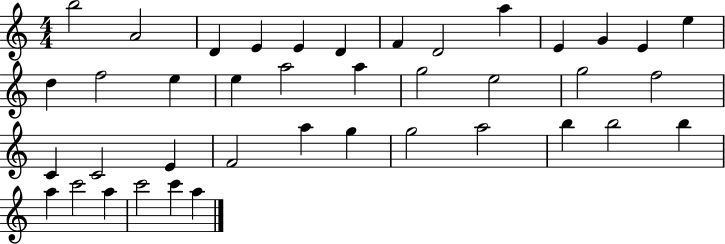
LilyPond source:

{
  \clef treble
  \numericTimeSignature
  \time 4/4
  \key c \major
  b''2 a'2 | d'4 e'4 e'4 d'4 | f'4 d'2 a''4 | e'4 g'4 e'4 e''4 | \break d''4 f''2 e''4 | e''4 a''2 a''4 | g''2 e''2 | g''2 f''2 | \break c'4 c'2 e'4 | f'2 a''4 g''4 | g''2 a''2 | b''4 b''2 b''4 | \break a''4 c'''2 a''4 | c'''2 c'''4 a''4 | \bar "|."
}